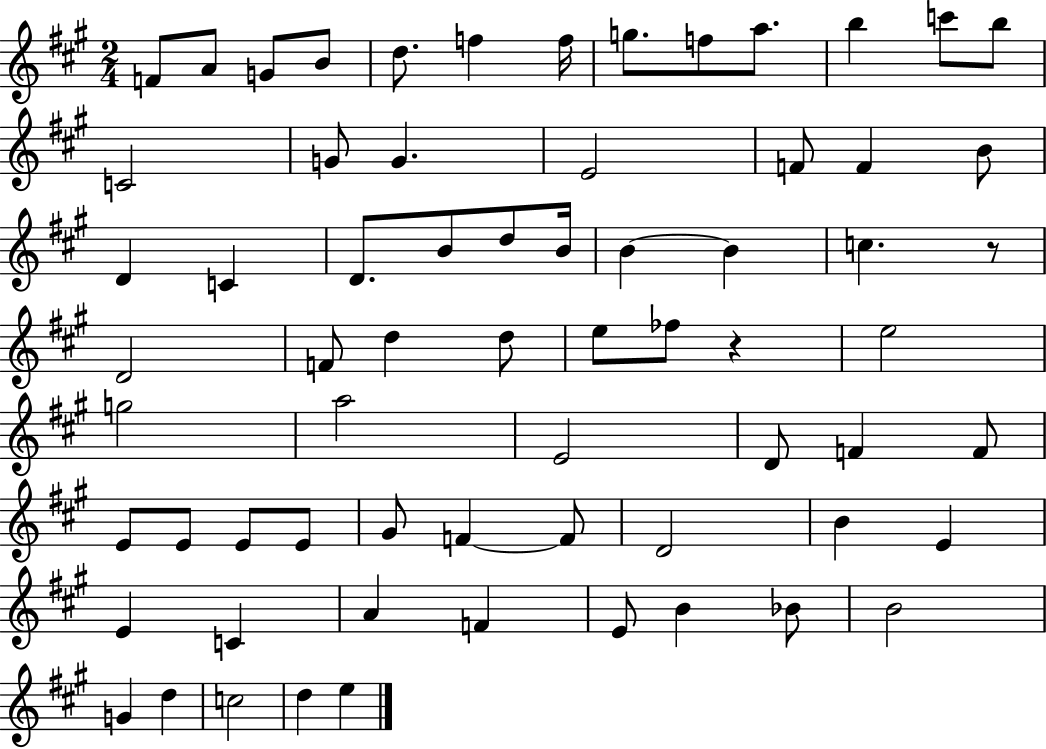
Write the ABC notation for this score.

X:1
T:
M:2/4
L:1/8
K:A
=F A =G B | d3/2 =f2 =f/2 | =g3/2 =f a3/2 | b2 =c' b |
=C4 | =G =G3 | E4 | =F =F2 B |
D2 =C2 | D3/2 B d B/2 | B2- B2 | =c3 z |
D4 | =F d2 d | e _f z2 | e4 |
=g4 | a4 | E4 | D =F2 =F |
E E E E | G =F2- =F | D4 | B2 E2 |
E2 =C2 | A2 =F2 | E B2 _B | B4 |
=G2 d2 | =c4 | d2 e2 |]